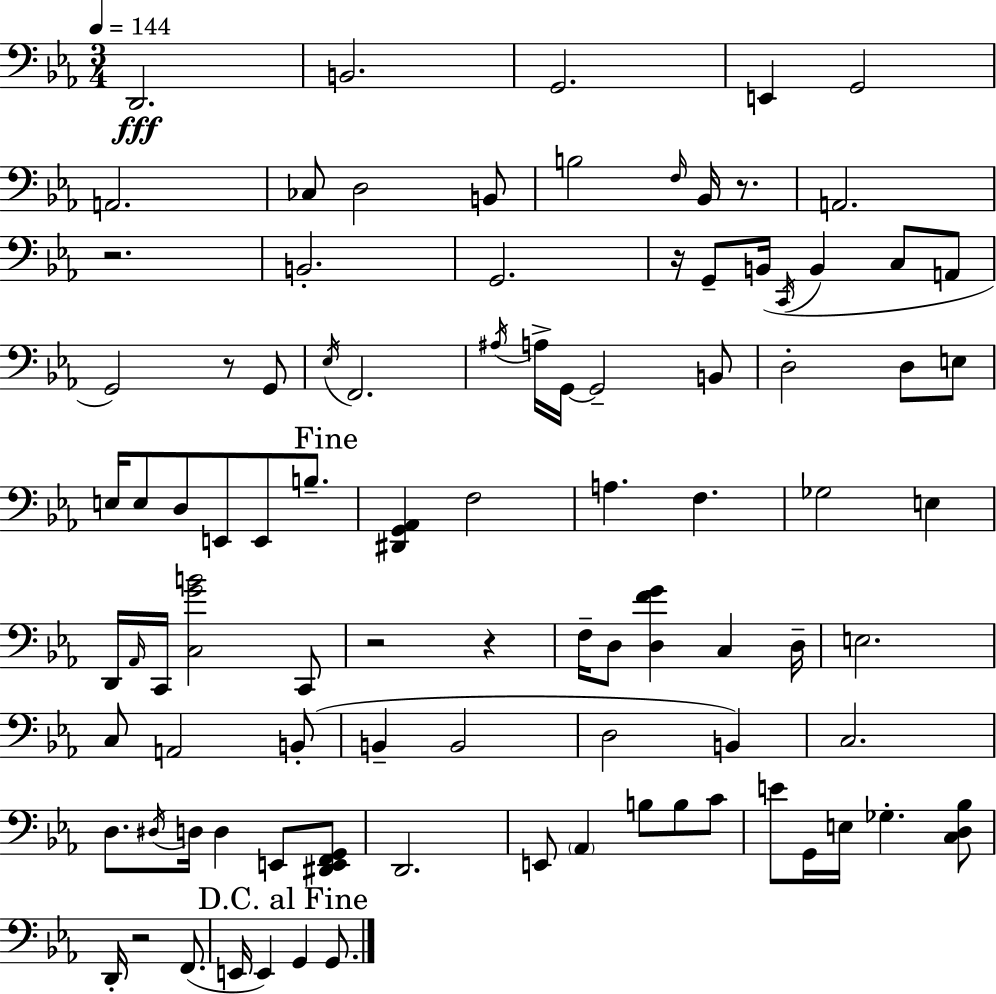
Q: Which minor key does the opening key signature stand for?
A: C minor